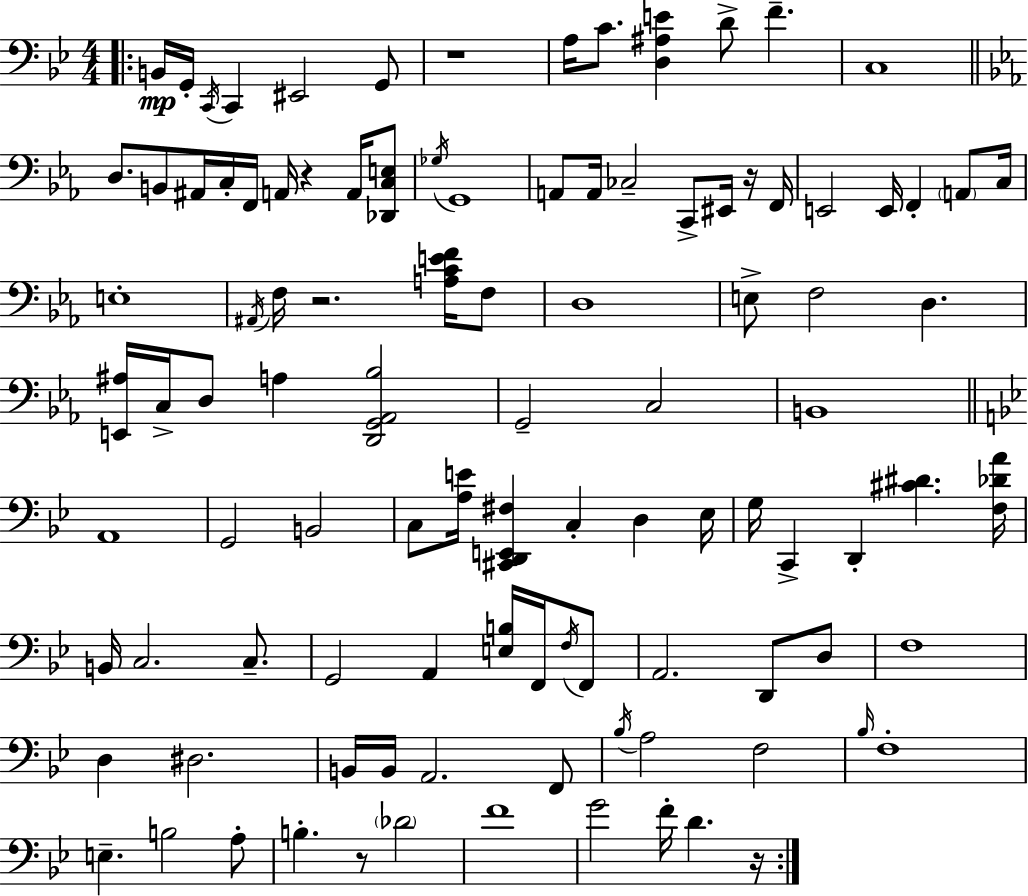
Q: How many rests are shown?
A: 6